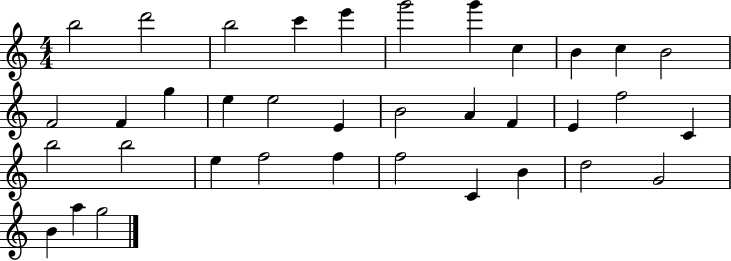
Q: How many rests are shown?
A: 0